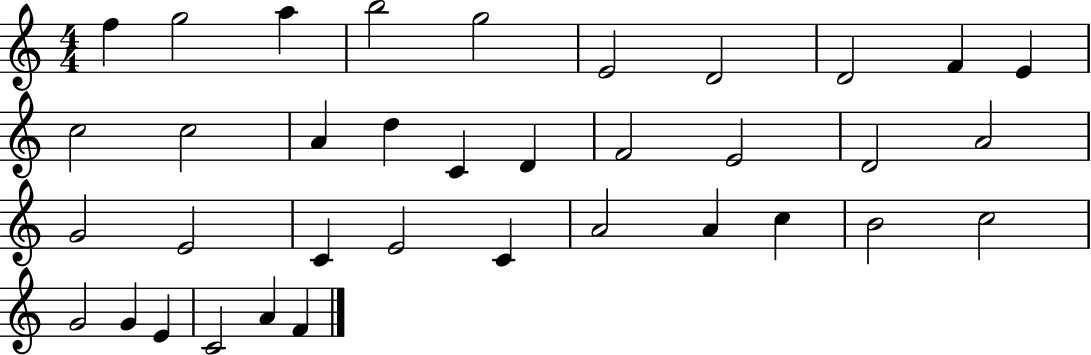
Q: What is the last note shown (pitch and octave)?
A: F4